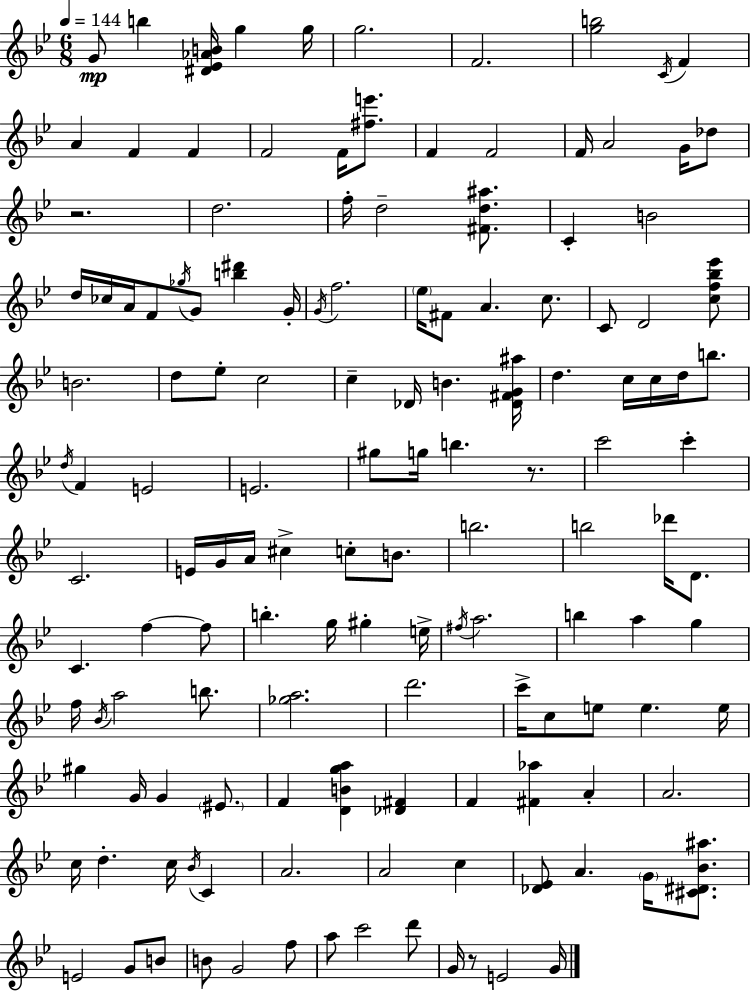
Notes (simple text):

G4/e B5/q [D#4,Eb4,Ab4,B4]/s G5/q G5/s G5/h. F4/h. [G5,B5]/h {C4/s} F4/q A4/q F4/q F4/q F4/h F4/s [F#5,E6]/e. F4/q F4/h F4/s A4/h G4/s Db5/e R/h. D5/h. F5/s D5/h [F#4,D5,A#5]/e. C4/q B4/h D5/s Cb5/s A4/s F4/e {Gb5/s} G4/e [B5,D#6]/q G4/s {G4/s} F5/h. Eb5/s F#4/e A4/q. C5/e. C4/e D4/h [C5,F5,Bb5,Eb6]/e B4/h. D5/e Eb5/e C5/h C5/q Db4/s B4/q. [Db4,F#4,G4,A#5]/s D5/q. C5/s C5/s D5/s B5/e. {D5/s} F4/q E4/h E4/h. G#5/e G5/s B5/q. R/e. C6/h C6/q C4/h. E4/s G4/s A4/s C#5/q C5/e B4/e. B5/h. B5/h Db6/s D4/e. C4/q. F5/q F5/e B5/q. G5/s G#5/q E5/s {F#5/s} A5/h. B5/q A5/q G5/q F5/s {Bb4/s} A5/h B5/e. [Gb5,A5]/h. D6/h. C6/s C5/e E5/e E5/q. E5/s G#5/q G4/s G4/q E#4/e. F4/q [D4,B4,G5,A5]/q [Db4,F#4]/q F4/q [F#4,Ab5]/q A4/q A4/h. C5/s D5/q. C5/s {Bb4/s} C4/q A4/h. A4/h C5/q [Db4,Eb4]/e A4/q. G4/s [C#4,D#4,Bb4,A#5]/e. E4/h G4/e B4/e B4/e G4/h F5/e A5/e C6/h D6/e G4/s R/e E4/h G4/s